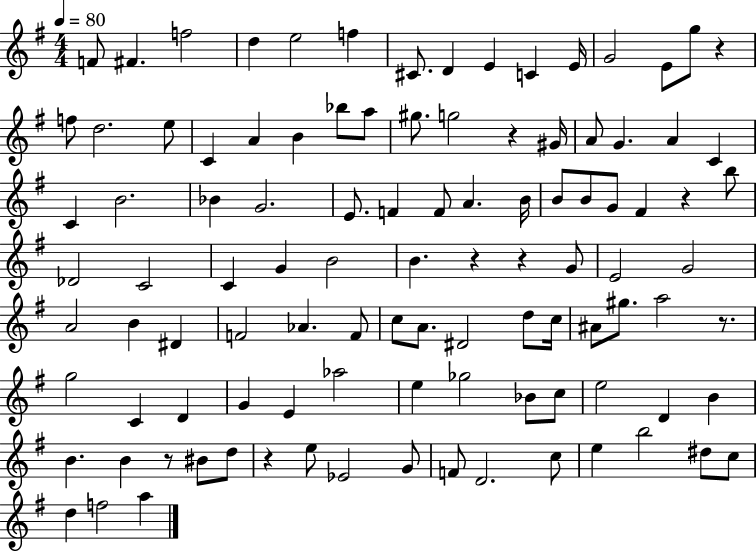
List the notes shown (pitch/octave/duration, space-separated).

F4/e F#4/q. F5/h D5/q E5/h F5/q C#4/e. D4/q E4/q C4/q E4/s G4/h E4/e G5/e R/q F5/e D5/h. E5/e C4/q A4/q B4/q Bb5/e A5/e G#5/e. G5/h R/q G#4/s A4/e G4/q. A4/q C4/q C4/q B4/h. Bb4/q G4/h. E4/e. F4/q F4/e A4/q. B4/s B4/e B4/e G4/e F#4/q R/q B5/e Db4/h C4/h C4/q G4/q B4/h B4/q. R/q R/q G4/e E4/h G4/h A4/h B4/q D#4/q F4/h Ab4/q. F4/e C5/e A4/e. D#4/h D5/e C5/s A#4/e G#5/e. A5/h R/e. G5/h C4/q D4/q G4/q E4/q Ab5/h E5/q Gb5/h Bb4/e C5/e E5/h D4/q B4/q B4/q. B4/q R/e B#4/e D5/e R/q E5/e Eb4/h G4/e F4/e D4/h. C5/e E5/q B5/h D#5/e C5/e D5/q F5/h A5/q